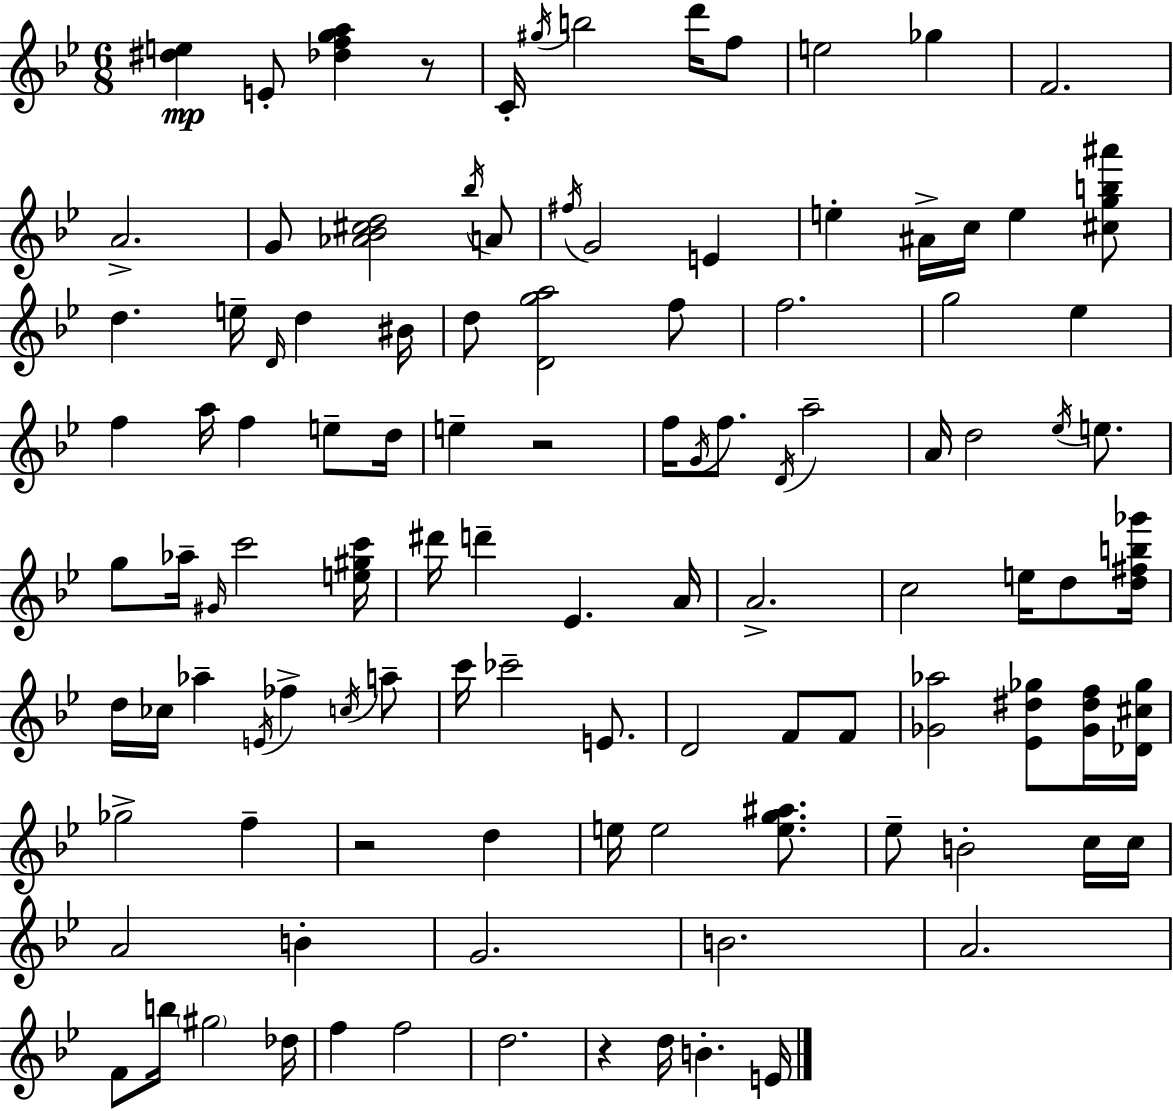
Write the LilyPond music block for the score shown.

{
  \clef treble
  \numericTimeSignature
  \time 6/8
  \key g \minor
  <dis'' e''>4\mp e'8-. <des'' f'' g'' a''>4 r8 | c'16-. \acciaccatura { gis''16 } b''2 d'''16 f''8 | e''2 ges''4 | f'2. | \break a'2.-> | g'8 <aes' bes' cis'' d''>2 \acciaccatura { bes''16 } a'8 | \acciaccatura { fis''16 } g'2 e'4 | e''4-. ais'16-> c''16 e''4 <cis'' g'' b'' ais'''>8 | \break d''4. e''16-- \grace { d'16 } d''4 bis'16 | d''8 <d' g'' a''>2 f''8 | f''2. | g''2 ees''4 | \break f''4 a''16 f''4 e''8-- d''16 | e''4-- r2 | f''16 \acciaccatura { g'16 } f''8. \acciaccatura { d'16 } a''2-- | a'16 d''2 \acciaccatura { ees''16 } e''8. | \break g''8 aes''16-- \grace { gis'16 } c'''2 <e'' gis'' c'''>16 | dis'''16 d'''4-- ees'4. a'16 | a'2.-> | c''2 e''16 d''8 <d'' fis'' b'' ges'''>16 | \break d''16 ces''16 aes''4-- \acciaccatura { e'16 } fes''4-> \acciaccatura { c''16 } a''8-- | c'''16 ces'''2-- e'8. | d'2 f'8 f'8 | <ges' aes''>2 <ees' dis'' ges''>8 <ges' dis'' f''>16 <des' cis'' ges''>16 | \break ges''2-> f''4-- | r2 d''4 | e''16 e''2 <e'' g'' ais''>8. | ees''8-- b'2-. c''16 c''16 | \break a'2 b'4-. | g'2. | b'2. | a'2. | \break f'8 b''16 \parenthesize gis''2 des''16 | f''4 f''2 | d''2. | r4 d''16 b'4.-. e'16 | \break \bar "|."
}